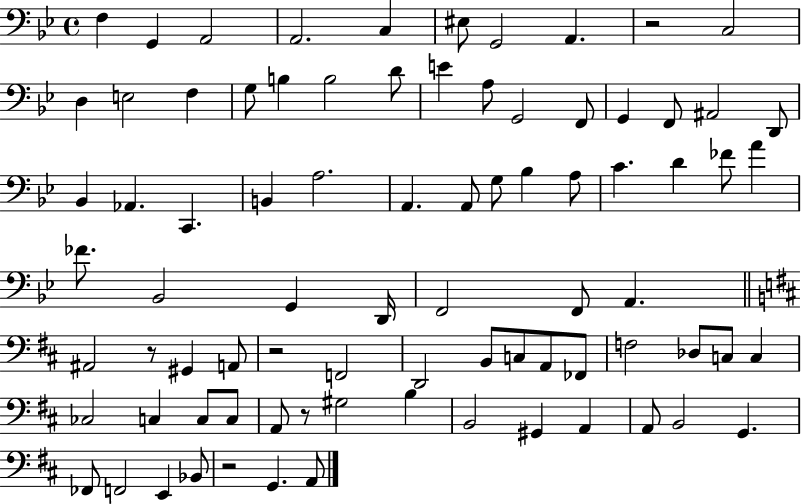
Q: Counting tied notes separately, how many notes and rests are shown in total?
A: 82